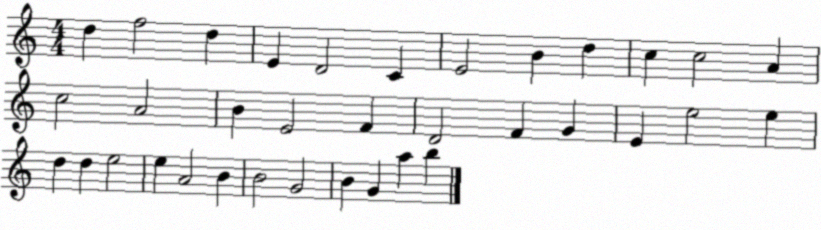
X:1
T:
M:4/4
L:1/8
K:C
d2 f4 d2 | E2 D4 C2 | E4 B2 d2 | c2 c4 A2 |
c4 A4 | B2 E4 F2 | D4 F2 G2 | E2 e4 e2 |
d2 d2 e4 | e2 A4 B2 | B4 G4 | B2 G2 a2 b2 |]